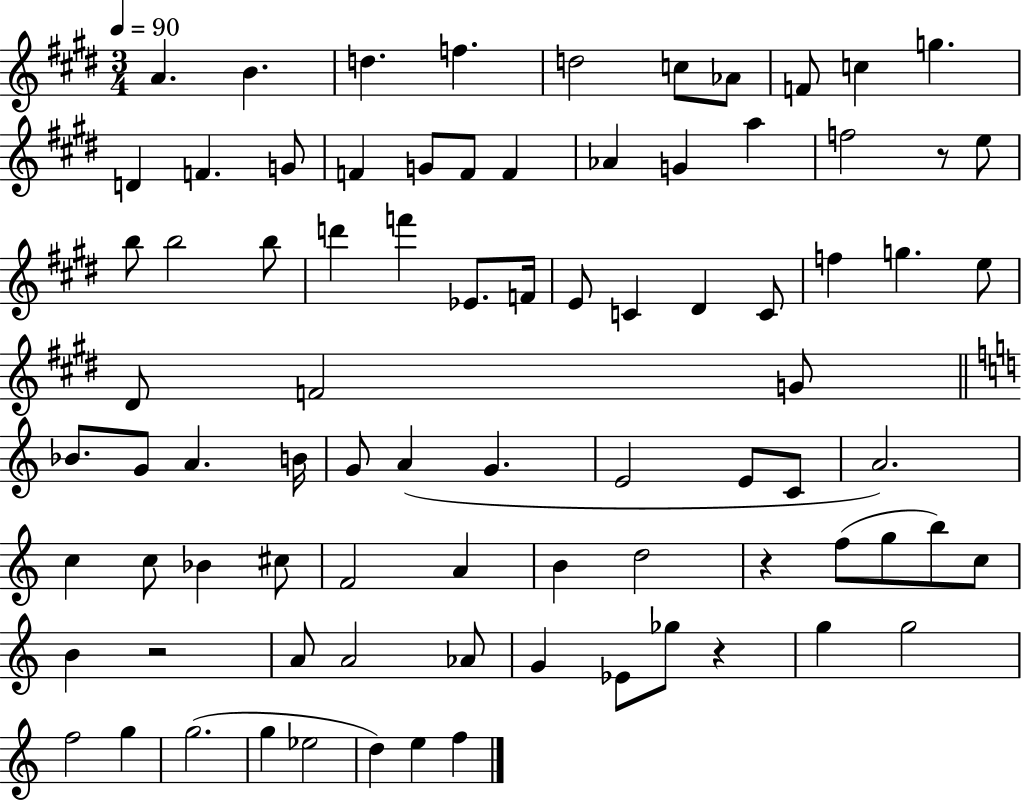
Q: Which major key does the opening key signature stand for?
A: E major